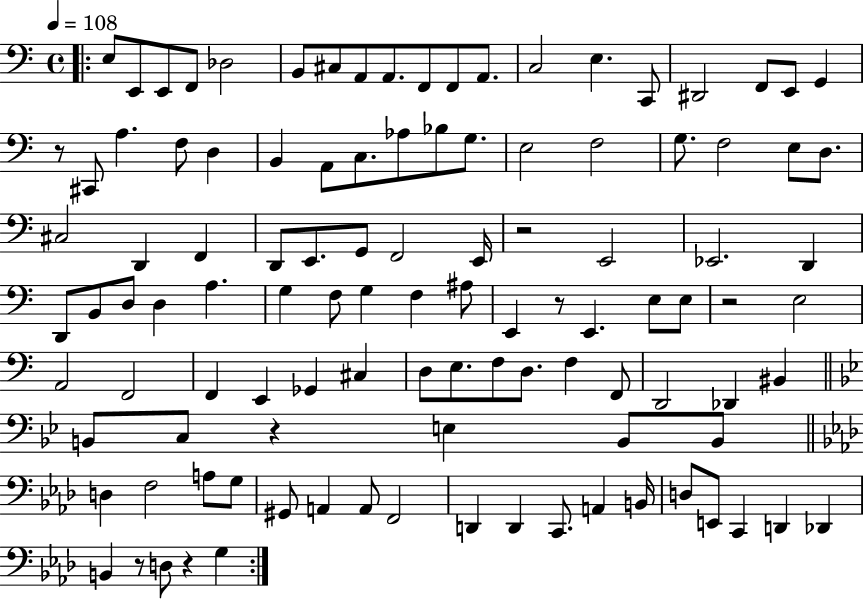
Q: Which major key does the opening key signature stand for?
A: C major